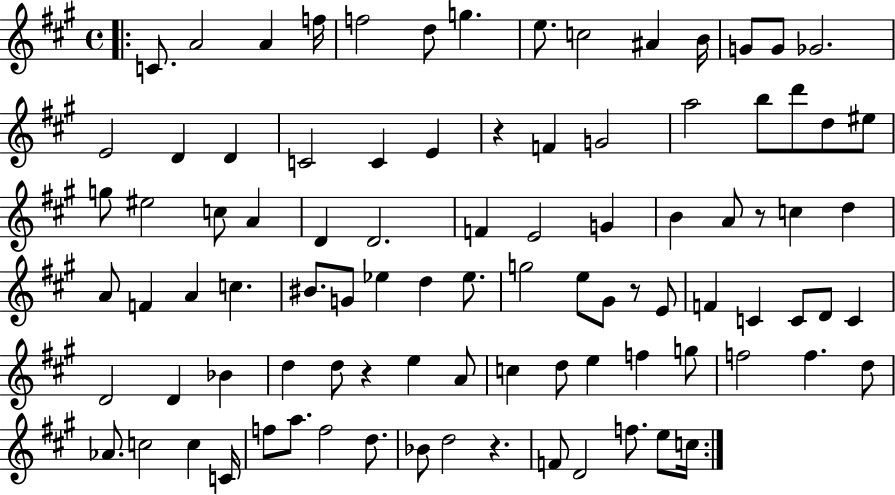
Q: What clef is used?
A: treble